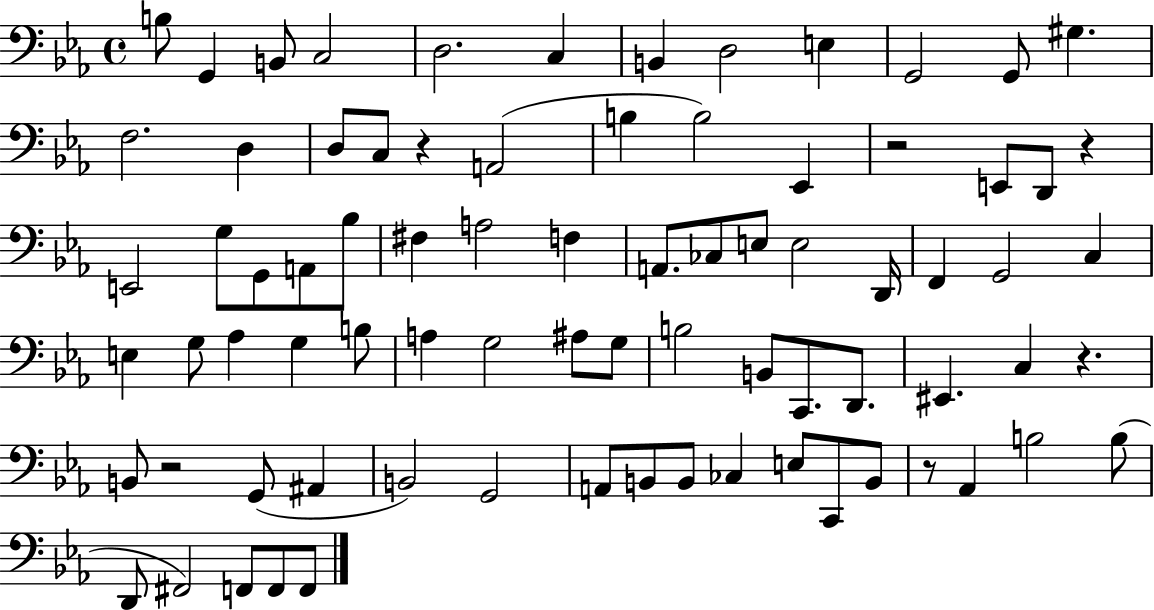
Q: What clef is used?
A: bass